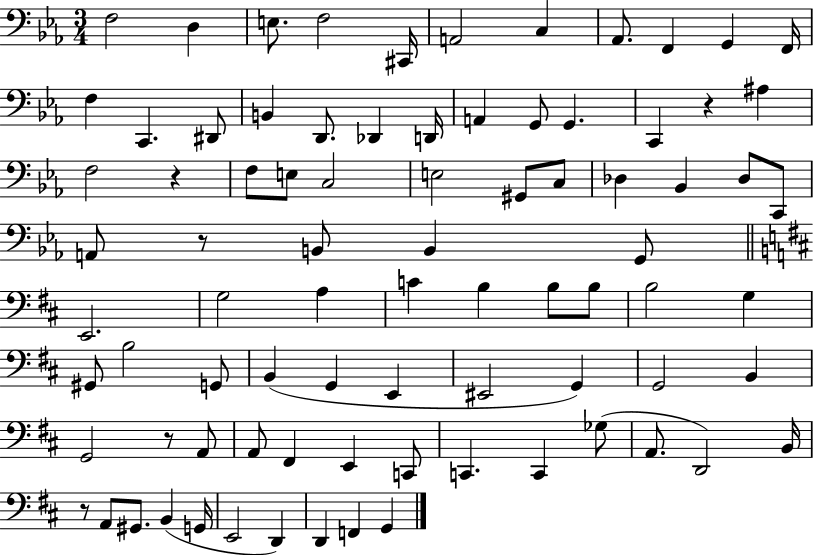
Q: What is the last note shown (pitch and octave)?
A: G2